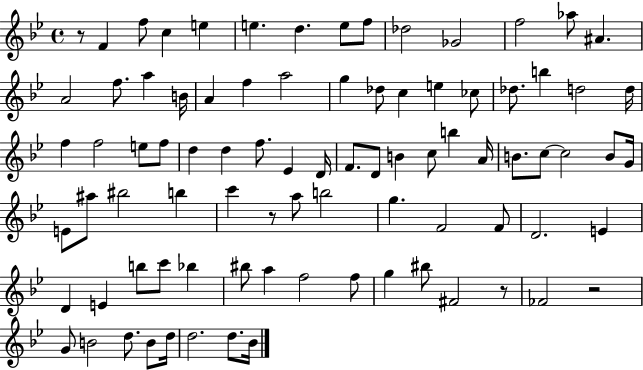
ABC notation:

X:1
T:
M:C
L:1/8
K:Bb
z F2 f c2 =e2 | =e3 d3 =e f | _d4 _G4 | f4 _a ^A3 |
A4 f3/2 a2 =B/2 | A2 f2 a4 | g2 _d c2 =e2 _c | _d3/2 =b2 =d4 =d/2 |
f2 f4 =e f | d2 d2 f3/2 E2 D/2 | F3/2 D =B2 c =b2 A/2 | =B3/2 c- c4 =B G/2 |
=E ^a ^b4 =b2 | c'2 z a =b4 | g3 F4 F | D6 =E2 |
D2 =E2 =b c' _b2 | ^b a2 f4 f | g2 ^b ^F4 z | _F4 z4 |
G =B4 d3/2 =B d/2 | d6 d3/2 B/2 |]